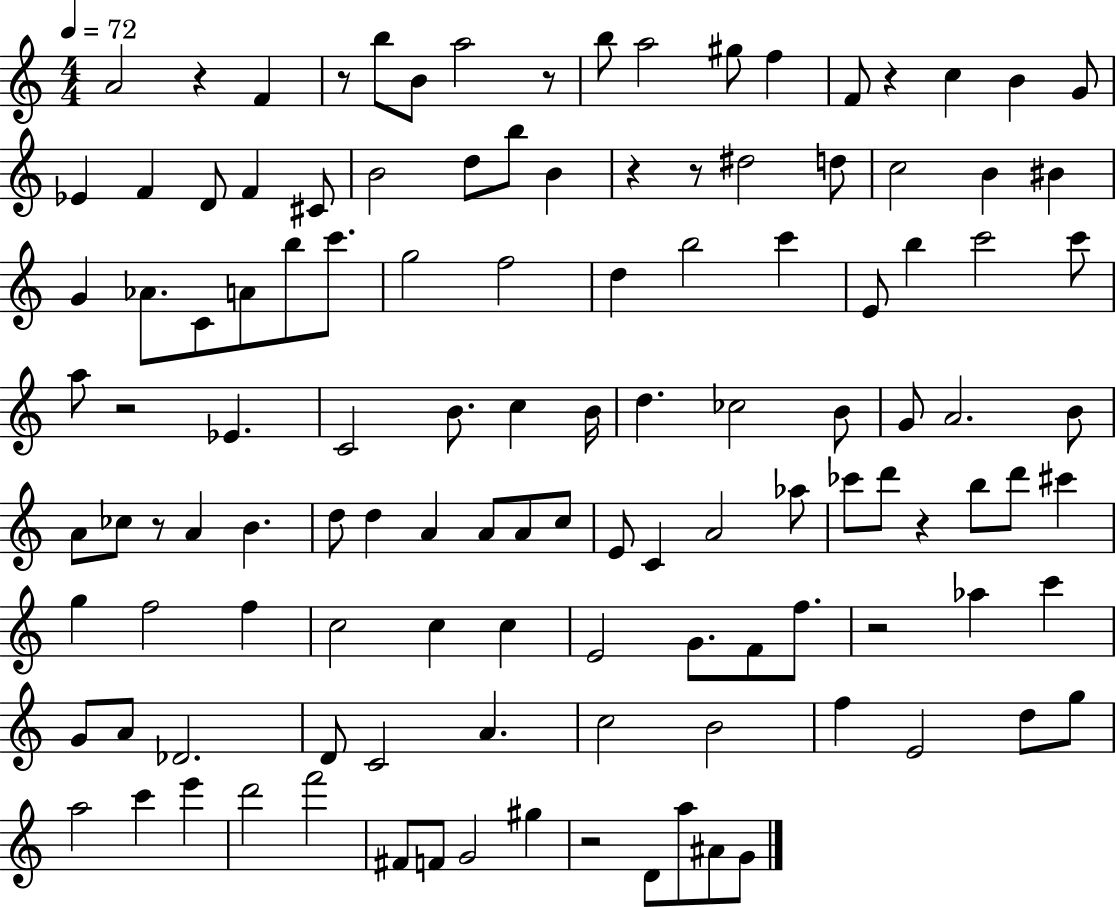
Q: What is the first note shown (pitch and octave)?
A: A4